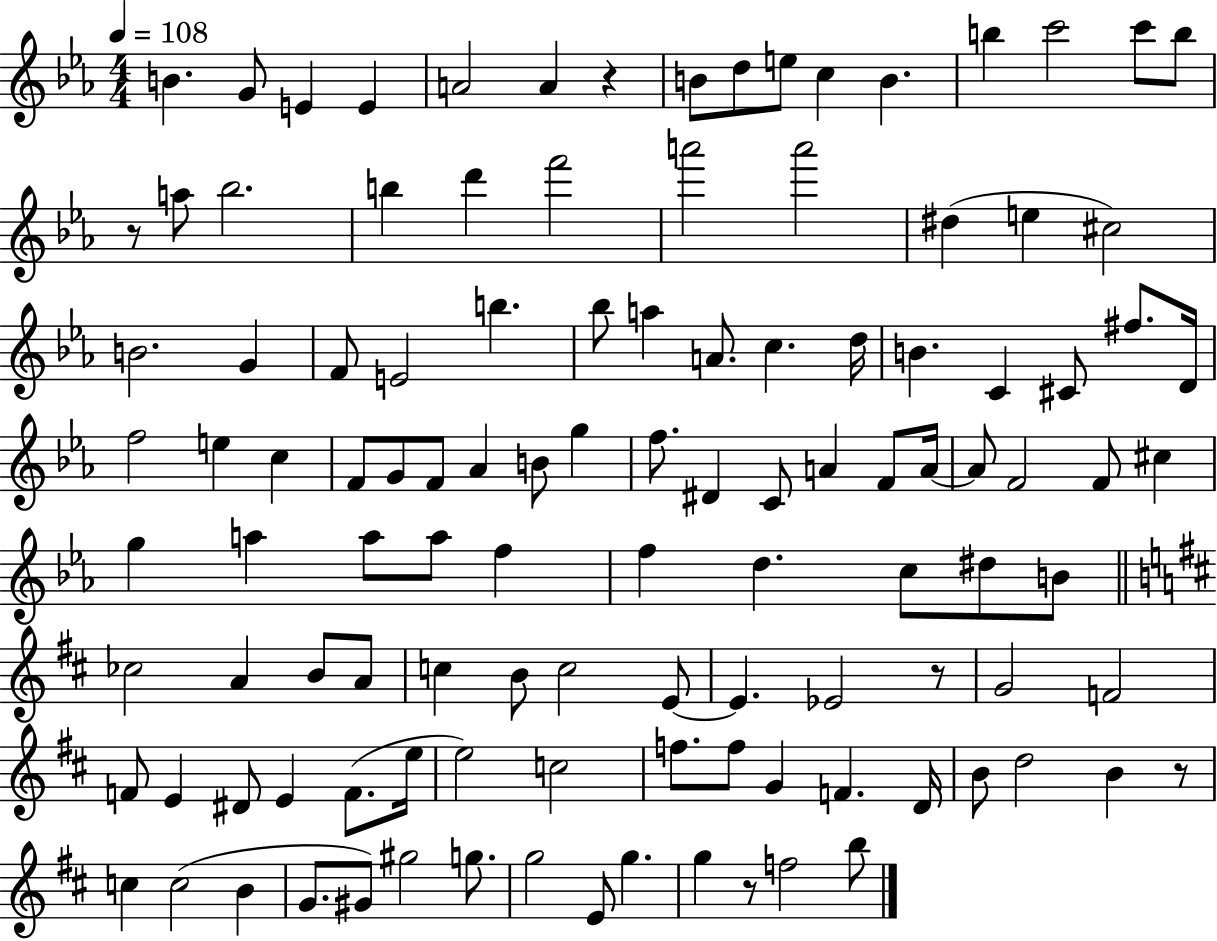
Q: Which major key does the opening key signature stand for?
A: Eb major